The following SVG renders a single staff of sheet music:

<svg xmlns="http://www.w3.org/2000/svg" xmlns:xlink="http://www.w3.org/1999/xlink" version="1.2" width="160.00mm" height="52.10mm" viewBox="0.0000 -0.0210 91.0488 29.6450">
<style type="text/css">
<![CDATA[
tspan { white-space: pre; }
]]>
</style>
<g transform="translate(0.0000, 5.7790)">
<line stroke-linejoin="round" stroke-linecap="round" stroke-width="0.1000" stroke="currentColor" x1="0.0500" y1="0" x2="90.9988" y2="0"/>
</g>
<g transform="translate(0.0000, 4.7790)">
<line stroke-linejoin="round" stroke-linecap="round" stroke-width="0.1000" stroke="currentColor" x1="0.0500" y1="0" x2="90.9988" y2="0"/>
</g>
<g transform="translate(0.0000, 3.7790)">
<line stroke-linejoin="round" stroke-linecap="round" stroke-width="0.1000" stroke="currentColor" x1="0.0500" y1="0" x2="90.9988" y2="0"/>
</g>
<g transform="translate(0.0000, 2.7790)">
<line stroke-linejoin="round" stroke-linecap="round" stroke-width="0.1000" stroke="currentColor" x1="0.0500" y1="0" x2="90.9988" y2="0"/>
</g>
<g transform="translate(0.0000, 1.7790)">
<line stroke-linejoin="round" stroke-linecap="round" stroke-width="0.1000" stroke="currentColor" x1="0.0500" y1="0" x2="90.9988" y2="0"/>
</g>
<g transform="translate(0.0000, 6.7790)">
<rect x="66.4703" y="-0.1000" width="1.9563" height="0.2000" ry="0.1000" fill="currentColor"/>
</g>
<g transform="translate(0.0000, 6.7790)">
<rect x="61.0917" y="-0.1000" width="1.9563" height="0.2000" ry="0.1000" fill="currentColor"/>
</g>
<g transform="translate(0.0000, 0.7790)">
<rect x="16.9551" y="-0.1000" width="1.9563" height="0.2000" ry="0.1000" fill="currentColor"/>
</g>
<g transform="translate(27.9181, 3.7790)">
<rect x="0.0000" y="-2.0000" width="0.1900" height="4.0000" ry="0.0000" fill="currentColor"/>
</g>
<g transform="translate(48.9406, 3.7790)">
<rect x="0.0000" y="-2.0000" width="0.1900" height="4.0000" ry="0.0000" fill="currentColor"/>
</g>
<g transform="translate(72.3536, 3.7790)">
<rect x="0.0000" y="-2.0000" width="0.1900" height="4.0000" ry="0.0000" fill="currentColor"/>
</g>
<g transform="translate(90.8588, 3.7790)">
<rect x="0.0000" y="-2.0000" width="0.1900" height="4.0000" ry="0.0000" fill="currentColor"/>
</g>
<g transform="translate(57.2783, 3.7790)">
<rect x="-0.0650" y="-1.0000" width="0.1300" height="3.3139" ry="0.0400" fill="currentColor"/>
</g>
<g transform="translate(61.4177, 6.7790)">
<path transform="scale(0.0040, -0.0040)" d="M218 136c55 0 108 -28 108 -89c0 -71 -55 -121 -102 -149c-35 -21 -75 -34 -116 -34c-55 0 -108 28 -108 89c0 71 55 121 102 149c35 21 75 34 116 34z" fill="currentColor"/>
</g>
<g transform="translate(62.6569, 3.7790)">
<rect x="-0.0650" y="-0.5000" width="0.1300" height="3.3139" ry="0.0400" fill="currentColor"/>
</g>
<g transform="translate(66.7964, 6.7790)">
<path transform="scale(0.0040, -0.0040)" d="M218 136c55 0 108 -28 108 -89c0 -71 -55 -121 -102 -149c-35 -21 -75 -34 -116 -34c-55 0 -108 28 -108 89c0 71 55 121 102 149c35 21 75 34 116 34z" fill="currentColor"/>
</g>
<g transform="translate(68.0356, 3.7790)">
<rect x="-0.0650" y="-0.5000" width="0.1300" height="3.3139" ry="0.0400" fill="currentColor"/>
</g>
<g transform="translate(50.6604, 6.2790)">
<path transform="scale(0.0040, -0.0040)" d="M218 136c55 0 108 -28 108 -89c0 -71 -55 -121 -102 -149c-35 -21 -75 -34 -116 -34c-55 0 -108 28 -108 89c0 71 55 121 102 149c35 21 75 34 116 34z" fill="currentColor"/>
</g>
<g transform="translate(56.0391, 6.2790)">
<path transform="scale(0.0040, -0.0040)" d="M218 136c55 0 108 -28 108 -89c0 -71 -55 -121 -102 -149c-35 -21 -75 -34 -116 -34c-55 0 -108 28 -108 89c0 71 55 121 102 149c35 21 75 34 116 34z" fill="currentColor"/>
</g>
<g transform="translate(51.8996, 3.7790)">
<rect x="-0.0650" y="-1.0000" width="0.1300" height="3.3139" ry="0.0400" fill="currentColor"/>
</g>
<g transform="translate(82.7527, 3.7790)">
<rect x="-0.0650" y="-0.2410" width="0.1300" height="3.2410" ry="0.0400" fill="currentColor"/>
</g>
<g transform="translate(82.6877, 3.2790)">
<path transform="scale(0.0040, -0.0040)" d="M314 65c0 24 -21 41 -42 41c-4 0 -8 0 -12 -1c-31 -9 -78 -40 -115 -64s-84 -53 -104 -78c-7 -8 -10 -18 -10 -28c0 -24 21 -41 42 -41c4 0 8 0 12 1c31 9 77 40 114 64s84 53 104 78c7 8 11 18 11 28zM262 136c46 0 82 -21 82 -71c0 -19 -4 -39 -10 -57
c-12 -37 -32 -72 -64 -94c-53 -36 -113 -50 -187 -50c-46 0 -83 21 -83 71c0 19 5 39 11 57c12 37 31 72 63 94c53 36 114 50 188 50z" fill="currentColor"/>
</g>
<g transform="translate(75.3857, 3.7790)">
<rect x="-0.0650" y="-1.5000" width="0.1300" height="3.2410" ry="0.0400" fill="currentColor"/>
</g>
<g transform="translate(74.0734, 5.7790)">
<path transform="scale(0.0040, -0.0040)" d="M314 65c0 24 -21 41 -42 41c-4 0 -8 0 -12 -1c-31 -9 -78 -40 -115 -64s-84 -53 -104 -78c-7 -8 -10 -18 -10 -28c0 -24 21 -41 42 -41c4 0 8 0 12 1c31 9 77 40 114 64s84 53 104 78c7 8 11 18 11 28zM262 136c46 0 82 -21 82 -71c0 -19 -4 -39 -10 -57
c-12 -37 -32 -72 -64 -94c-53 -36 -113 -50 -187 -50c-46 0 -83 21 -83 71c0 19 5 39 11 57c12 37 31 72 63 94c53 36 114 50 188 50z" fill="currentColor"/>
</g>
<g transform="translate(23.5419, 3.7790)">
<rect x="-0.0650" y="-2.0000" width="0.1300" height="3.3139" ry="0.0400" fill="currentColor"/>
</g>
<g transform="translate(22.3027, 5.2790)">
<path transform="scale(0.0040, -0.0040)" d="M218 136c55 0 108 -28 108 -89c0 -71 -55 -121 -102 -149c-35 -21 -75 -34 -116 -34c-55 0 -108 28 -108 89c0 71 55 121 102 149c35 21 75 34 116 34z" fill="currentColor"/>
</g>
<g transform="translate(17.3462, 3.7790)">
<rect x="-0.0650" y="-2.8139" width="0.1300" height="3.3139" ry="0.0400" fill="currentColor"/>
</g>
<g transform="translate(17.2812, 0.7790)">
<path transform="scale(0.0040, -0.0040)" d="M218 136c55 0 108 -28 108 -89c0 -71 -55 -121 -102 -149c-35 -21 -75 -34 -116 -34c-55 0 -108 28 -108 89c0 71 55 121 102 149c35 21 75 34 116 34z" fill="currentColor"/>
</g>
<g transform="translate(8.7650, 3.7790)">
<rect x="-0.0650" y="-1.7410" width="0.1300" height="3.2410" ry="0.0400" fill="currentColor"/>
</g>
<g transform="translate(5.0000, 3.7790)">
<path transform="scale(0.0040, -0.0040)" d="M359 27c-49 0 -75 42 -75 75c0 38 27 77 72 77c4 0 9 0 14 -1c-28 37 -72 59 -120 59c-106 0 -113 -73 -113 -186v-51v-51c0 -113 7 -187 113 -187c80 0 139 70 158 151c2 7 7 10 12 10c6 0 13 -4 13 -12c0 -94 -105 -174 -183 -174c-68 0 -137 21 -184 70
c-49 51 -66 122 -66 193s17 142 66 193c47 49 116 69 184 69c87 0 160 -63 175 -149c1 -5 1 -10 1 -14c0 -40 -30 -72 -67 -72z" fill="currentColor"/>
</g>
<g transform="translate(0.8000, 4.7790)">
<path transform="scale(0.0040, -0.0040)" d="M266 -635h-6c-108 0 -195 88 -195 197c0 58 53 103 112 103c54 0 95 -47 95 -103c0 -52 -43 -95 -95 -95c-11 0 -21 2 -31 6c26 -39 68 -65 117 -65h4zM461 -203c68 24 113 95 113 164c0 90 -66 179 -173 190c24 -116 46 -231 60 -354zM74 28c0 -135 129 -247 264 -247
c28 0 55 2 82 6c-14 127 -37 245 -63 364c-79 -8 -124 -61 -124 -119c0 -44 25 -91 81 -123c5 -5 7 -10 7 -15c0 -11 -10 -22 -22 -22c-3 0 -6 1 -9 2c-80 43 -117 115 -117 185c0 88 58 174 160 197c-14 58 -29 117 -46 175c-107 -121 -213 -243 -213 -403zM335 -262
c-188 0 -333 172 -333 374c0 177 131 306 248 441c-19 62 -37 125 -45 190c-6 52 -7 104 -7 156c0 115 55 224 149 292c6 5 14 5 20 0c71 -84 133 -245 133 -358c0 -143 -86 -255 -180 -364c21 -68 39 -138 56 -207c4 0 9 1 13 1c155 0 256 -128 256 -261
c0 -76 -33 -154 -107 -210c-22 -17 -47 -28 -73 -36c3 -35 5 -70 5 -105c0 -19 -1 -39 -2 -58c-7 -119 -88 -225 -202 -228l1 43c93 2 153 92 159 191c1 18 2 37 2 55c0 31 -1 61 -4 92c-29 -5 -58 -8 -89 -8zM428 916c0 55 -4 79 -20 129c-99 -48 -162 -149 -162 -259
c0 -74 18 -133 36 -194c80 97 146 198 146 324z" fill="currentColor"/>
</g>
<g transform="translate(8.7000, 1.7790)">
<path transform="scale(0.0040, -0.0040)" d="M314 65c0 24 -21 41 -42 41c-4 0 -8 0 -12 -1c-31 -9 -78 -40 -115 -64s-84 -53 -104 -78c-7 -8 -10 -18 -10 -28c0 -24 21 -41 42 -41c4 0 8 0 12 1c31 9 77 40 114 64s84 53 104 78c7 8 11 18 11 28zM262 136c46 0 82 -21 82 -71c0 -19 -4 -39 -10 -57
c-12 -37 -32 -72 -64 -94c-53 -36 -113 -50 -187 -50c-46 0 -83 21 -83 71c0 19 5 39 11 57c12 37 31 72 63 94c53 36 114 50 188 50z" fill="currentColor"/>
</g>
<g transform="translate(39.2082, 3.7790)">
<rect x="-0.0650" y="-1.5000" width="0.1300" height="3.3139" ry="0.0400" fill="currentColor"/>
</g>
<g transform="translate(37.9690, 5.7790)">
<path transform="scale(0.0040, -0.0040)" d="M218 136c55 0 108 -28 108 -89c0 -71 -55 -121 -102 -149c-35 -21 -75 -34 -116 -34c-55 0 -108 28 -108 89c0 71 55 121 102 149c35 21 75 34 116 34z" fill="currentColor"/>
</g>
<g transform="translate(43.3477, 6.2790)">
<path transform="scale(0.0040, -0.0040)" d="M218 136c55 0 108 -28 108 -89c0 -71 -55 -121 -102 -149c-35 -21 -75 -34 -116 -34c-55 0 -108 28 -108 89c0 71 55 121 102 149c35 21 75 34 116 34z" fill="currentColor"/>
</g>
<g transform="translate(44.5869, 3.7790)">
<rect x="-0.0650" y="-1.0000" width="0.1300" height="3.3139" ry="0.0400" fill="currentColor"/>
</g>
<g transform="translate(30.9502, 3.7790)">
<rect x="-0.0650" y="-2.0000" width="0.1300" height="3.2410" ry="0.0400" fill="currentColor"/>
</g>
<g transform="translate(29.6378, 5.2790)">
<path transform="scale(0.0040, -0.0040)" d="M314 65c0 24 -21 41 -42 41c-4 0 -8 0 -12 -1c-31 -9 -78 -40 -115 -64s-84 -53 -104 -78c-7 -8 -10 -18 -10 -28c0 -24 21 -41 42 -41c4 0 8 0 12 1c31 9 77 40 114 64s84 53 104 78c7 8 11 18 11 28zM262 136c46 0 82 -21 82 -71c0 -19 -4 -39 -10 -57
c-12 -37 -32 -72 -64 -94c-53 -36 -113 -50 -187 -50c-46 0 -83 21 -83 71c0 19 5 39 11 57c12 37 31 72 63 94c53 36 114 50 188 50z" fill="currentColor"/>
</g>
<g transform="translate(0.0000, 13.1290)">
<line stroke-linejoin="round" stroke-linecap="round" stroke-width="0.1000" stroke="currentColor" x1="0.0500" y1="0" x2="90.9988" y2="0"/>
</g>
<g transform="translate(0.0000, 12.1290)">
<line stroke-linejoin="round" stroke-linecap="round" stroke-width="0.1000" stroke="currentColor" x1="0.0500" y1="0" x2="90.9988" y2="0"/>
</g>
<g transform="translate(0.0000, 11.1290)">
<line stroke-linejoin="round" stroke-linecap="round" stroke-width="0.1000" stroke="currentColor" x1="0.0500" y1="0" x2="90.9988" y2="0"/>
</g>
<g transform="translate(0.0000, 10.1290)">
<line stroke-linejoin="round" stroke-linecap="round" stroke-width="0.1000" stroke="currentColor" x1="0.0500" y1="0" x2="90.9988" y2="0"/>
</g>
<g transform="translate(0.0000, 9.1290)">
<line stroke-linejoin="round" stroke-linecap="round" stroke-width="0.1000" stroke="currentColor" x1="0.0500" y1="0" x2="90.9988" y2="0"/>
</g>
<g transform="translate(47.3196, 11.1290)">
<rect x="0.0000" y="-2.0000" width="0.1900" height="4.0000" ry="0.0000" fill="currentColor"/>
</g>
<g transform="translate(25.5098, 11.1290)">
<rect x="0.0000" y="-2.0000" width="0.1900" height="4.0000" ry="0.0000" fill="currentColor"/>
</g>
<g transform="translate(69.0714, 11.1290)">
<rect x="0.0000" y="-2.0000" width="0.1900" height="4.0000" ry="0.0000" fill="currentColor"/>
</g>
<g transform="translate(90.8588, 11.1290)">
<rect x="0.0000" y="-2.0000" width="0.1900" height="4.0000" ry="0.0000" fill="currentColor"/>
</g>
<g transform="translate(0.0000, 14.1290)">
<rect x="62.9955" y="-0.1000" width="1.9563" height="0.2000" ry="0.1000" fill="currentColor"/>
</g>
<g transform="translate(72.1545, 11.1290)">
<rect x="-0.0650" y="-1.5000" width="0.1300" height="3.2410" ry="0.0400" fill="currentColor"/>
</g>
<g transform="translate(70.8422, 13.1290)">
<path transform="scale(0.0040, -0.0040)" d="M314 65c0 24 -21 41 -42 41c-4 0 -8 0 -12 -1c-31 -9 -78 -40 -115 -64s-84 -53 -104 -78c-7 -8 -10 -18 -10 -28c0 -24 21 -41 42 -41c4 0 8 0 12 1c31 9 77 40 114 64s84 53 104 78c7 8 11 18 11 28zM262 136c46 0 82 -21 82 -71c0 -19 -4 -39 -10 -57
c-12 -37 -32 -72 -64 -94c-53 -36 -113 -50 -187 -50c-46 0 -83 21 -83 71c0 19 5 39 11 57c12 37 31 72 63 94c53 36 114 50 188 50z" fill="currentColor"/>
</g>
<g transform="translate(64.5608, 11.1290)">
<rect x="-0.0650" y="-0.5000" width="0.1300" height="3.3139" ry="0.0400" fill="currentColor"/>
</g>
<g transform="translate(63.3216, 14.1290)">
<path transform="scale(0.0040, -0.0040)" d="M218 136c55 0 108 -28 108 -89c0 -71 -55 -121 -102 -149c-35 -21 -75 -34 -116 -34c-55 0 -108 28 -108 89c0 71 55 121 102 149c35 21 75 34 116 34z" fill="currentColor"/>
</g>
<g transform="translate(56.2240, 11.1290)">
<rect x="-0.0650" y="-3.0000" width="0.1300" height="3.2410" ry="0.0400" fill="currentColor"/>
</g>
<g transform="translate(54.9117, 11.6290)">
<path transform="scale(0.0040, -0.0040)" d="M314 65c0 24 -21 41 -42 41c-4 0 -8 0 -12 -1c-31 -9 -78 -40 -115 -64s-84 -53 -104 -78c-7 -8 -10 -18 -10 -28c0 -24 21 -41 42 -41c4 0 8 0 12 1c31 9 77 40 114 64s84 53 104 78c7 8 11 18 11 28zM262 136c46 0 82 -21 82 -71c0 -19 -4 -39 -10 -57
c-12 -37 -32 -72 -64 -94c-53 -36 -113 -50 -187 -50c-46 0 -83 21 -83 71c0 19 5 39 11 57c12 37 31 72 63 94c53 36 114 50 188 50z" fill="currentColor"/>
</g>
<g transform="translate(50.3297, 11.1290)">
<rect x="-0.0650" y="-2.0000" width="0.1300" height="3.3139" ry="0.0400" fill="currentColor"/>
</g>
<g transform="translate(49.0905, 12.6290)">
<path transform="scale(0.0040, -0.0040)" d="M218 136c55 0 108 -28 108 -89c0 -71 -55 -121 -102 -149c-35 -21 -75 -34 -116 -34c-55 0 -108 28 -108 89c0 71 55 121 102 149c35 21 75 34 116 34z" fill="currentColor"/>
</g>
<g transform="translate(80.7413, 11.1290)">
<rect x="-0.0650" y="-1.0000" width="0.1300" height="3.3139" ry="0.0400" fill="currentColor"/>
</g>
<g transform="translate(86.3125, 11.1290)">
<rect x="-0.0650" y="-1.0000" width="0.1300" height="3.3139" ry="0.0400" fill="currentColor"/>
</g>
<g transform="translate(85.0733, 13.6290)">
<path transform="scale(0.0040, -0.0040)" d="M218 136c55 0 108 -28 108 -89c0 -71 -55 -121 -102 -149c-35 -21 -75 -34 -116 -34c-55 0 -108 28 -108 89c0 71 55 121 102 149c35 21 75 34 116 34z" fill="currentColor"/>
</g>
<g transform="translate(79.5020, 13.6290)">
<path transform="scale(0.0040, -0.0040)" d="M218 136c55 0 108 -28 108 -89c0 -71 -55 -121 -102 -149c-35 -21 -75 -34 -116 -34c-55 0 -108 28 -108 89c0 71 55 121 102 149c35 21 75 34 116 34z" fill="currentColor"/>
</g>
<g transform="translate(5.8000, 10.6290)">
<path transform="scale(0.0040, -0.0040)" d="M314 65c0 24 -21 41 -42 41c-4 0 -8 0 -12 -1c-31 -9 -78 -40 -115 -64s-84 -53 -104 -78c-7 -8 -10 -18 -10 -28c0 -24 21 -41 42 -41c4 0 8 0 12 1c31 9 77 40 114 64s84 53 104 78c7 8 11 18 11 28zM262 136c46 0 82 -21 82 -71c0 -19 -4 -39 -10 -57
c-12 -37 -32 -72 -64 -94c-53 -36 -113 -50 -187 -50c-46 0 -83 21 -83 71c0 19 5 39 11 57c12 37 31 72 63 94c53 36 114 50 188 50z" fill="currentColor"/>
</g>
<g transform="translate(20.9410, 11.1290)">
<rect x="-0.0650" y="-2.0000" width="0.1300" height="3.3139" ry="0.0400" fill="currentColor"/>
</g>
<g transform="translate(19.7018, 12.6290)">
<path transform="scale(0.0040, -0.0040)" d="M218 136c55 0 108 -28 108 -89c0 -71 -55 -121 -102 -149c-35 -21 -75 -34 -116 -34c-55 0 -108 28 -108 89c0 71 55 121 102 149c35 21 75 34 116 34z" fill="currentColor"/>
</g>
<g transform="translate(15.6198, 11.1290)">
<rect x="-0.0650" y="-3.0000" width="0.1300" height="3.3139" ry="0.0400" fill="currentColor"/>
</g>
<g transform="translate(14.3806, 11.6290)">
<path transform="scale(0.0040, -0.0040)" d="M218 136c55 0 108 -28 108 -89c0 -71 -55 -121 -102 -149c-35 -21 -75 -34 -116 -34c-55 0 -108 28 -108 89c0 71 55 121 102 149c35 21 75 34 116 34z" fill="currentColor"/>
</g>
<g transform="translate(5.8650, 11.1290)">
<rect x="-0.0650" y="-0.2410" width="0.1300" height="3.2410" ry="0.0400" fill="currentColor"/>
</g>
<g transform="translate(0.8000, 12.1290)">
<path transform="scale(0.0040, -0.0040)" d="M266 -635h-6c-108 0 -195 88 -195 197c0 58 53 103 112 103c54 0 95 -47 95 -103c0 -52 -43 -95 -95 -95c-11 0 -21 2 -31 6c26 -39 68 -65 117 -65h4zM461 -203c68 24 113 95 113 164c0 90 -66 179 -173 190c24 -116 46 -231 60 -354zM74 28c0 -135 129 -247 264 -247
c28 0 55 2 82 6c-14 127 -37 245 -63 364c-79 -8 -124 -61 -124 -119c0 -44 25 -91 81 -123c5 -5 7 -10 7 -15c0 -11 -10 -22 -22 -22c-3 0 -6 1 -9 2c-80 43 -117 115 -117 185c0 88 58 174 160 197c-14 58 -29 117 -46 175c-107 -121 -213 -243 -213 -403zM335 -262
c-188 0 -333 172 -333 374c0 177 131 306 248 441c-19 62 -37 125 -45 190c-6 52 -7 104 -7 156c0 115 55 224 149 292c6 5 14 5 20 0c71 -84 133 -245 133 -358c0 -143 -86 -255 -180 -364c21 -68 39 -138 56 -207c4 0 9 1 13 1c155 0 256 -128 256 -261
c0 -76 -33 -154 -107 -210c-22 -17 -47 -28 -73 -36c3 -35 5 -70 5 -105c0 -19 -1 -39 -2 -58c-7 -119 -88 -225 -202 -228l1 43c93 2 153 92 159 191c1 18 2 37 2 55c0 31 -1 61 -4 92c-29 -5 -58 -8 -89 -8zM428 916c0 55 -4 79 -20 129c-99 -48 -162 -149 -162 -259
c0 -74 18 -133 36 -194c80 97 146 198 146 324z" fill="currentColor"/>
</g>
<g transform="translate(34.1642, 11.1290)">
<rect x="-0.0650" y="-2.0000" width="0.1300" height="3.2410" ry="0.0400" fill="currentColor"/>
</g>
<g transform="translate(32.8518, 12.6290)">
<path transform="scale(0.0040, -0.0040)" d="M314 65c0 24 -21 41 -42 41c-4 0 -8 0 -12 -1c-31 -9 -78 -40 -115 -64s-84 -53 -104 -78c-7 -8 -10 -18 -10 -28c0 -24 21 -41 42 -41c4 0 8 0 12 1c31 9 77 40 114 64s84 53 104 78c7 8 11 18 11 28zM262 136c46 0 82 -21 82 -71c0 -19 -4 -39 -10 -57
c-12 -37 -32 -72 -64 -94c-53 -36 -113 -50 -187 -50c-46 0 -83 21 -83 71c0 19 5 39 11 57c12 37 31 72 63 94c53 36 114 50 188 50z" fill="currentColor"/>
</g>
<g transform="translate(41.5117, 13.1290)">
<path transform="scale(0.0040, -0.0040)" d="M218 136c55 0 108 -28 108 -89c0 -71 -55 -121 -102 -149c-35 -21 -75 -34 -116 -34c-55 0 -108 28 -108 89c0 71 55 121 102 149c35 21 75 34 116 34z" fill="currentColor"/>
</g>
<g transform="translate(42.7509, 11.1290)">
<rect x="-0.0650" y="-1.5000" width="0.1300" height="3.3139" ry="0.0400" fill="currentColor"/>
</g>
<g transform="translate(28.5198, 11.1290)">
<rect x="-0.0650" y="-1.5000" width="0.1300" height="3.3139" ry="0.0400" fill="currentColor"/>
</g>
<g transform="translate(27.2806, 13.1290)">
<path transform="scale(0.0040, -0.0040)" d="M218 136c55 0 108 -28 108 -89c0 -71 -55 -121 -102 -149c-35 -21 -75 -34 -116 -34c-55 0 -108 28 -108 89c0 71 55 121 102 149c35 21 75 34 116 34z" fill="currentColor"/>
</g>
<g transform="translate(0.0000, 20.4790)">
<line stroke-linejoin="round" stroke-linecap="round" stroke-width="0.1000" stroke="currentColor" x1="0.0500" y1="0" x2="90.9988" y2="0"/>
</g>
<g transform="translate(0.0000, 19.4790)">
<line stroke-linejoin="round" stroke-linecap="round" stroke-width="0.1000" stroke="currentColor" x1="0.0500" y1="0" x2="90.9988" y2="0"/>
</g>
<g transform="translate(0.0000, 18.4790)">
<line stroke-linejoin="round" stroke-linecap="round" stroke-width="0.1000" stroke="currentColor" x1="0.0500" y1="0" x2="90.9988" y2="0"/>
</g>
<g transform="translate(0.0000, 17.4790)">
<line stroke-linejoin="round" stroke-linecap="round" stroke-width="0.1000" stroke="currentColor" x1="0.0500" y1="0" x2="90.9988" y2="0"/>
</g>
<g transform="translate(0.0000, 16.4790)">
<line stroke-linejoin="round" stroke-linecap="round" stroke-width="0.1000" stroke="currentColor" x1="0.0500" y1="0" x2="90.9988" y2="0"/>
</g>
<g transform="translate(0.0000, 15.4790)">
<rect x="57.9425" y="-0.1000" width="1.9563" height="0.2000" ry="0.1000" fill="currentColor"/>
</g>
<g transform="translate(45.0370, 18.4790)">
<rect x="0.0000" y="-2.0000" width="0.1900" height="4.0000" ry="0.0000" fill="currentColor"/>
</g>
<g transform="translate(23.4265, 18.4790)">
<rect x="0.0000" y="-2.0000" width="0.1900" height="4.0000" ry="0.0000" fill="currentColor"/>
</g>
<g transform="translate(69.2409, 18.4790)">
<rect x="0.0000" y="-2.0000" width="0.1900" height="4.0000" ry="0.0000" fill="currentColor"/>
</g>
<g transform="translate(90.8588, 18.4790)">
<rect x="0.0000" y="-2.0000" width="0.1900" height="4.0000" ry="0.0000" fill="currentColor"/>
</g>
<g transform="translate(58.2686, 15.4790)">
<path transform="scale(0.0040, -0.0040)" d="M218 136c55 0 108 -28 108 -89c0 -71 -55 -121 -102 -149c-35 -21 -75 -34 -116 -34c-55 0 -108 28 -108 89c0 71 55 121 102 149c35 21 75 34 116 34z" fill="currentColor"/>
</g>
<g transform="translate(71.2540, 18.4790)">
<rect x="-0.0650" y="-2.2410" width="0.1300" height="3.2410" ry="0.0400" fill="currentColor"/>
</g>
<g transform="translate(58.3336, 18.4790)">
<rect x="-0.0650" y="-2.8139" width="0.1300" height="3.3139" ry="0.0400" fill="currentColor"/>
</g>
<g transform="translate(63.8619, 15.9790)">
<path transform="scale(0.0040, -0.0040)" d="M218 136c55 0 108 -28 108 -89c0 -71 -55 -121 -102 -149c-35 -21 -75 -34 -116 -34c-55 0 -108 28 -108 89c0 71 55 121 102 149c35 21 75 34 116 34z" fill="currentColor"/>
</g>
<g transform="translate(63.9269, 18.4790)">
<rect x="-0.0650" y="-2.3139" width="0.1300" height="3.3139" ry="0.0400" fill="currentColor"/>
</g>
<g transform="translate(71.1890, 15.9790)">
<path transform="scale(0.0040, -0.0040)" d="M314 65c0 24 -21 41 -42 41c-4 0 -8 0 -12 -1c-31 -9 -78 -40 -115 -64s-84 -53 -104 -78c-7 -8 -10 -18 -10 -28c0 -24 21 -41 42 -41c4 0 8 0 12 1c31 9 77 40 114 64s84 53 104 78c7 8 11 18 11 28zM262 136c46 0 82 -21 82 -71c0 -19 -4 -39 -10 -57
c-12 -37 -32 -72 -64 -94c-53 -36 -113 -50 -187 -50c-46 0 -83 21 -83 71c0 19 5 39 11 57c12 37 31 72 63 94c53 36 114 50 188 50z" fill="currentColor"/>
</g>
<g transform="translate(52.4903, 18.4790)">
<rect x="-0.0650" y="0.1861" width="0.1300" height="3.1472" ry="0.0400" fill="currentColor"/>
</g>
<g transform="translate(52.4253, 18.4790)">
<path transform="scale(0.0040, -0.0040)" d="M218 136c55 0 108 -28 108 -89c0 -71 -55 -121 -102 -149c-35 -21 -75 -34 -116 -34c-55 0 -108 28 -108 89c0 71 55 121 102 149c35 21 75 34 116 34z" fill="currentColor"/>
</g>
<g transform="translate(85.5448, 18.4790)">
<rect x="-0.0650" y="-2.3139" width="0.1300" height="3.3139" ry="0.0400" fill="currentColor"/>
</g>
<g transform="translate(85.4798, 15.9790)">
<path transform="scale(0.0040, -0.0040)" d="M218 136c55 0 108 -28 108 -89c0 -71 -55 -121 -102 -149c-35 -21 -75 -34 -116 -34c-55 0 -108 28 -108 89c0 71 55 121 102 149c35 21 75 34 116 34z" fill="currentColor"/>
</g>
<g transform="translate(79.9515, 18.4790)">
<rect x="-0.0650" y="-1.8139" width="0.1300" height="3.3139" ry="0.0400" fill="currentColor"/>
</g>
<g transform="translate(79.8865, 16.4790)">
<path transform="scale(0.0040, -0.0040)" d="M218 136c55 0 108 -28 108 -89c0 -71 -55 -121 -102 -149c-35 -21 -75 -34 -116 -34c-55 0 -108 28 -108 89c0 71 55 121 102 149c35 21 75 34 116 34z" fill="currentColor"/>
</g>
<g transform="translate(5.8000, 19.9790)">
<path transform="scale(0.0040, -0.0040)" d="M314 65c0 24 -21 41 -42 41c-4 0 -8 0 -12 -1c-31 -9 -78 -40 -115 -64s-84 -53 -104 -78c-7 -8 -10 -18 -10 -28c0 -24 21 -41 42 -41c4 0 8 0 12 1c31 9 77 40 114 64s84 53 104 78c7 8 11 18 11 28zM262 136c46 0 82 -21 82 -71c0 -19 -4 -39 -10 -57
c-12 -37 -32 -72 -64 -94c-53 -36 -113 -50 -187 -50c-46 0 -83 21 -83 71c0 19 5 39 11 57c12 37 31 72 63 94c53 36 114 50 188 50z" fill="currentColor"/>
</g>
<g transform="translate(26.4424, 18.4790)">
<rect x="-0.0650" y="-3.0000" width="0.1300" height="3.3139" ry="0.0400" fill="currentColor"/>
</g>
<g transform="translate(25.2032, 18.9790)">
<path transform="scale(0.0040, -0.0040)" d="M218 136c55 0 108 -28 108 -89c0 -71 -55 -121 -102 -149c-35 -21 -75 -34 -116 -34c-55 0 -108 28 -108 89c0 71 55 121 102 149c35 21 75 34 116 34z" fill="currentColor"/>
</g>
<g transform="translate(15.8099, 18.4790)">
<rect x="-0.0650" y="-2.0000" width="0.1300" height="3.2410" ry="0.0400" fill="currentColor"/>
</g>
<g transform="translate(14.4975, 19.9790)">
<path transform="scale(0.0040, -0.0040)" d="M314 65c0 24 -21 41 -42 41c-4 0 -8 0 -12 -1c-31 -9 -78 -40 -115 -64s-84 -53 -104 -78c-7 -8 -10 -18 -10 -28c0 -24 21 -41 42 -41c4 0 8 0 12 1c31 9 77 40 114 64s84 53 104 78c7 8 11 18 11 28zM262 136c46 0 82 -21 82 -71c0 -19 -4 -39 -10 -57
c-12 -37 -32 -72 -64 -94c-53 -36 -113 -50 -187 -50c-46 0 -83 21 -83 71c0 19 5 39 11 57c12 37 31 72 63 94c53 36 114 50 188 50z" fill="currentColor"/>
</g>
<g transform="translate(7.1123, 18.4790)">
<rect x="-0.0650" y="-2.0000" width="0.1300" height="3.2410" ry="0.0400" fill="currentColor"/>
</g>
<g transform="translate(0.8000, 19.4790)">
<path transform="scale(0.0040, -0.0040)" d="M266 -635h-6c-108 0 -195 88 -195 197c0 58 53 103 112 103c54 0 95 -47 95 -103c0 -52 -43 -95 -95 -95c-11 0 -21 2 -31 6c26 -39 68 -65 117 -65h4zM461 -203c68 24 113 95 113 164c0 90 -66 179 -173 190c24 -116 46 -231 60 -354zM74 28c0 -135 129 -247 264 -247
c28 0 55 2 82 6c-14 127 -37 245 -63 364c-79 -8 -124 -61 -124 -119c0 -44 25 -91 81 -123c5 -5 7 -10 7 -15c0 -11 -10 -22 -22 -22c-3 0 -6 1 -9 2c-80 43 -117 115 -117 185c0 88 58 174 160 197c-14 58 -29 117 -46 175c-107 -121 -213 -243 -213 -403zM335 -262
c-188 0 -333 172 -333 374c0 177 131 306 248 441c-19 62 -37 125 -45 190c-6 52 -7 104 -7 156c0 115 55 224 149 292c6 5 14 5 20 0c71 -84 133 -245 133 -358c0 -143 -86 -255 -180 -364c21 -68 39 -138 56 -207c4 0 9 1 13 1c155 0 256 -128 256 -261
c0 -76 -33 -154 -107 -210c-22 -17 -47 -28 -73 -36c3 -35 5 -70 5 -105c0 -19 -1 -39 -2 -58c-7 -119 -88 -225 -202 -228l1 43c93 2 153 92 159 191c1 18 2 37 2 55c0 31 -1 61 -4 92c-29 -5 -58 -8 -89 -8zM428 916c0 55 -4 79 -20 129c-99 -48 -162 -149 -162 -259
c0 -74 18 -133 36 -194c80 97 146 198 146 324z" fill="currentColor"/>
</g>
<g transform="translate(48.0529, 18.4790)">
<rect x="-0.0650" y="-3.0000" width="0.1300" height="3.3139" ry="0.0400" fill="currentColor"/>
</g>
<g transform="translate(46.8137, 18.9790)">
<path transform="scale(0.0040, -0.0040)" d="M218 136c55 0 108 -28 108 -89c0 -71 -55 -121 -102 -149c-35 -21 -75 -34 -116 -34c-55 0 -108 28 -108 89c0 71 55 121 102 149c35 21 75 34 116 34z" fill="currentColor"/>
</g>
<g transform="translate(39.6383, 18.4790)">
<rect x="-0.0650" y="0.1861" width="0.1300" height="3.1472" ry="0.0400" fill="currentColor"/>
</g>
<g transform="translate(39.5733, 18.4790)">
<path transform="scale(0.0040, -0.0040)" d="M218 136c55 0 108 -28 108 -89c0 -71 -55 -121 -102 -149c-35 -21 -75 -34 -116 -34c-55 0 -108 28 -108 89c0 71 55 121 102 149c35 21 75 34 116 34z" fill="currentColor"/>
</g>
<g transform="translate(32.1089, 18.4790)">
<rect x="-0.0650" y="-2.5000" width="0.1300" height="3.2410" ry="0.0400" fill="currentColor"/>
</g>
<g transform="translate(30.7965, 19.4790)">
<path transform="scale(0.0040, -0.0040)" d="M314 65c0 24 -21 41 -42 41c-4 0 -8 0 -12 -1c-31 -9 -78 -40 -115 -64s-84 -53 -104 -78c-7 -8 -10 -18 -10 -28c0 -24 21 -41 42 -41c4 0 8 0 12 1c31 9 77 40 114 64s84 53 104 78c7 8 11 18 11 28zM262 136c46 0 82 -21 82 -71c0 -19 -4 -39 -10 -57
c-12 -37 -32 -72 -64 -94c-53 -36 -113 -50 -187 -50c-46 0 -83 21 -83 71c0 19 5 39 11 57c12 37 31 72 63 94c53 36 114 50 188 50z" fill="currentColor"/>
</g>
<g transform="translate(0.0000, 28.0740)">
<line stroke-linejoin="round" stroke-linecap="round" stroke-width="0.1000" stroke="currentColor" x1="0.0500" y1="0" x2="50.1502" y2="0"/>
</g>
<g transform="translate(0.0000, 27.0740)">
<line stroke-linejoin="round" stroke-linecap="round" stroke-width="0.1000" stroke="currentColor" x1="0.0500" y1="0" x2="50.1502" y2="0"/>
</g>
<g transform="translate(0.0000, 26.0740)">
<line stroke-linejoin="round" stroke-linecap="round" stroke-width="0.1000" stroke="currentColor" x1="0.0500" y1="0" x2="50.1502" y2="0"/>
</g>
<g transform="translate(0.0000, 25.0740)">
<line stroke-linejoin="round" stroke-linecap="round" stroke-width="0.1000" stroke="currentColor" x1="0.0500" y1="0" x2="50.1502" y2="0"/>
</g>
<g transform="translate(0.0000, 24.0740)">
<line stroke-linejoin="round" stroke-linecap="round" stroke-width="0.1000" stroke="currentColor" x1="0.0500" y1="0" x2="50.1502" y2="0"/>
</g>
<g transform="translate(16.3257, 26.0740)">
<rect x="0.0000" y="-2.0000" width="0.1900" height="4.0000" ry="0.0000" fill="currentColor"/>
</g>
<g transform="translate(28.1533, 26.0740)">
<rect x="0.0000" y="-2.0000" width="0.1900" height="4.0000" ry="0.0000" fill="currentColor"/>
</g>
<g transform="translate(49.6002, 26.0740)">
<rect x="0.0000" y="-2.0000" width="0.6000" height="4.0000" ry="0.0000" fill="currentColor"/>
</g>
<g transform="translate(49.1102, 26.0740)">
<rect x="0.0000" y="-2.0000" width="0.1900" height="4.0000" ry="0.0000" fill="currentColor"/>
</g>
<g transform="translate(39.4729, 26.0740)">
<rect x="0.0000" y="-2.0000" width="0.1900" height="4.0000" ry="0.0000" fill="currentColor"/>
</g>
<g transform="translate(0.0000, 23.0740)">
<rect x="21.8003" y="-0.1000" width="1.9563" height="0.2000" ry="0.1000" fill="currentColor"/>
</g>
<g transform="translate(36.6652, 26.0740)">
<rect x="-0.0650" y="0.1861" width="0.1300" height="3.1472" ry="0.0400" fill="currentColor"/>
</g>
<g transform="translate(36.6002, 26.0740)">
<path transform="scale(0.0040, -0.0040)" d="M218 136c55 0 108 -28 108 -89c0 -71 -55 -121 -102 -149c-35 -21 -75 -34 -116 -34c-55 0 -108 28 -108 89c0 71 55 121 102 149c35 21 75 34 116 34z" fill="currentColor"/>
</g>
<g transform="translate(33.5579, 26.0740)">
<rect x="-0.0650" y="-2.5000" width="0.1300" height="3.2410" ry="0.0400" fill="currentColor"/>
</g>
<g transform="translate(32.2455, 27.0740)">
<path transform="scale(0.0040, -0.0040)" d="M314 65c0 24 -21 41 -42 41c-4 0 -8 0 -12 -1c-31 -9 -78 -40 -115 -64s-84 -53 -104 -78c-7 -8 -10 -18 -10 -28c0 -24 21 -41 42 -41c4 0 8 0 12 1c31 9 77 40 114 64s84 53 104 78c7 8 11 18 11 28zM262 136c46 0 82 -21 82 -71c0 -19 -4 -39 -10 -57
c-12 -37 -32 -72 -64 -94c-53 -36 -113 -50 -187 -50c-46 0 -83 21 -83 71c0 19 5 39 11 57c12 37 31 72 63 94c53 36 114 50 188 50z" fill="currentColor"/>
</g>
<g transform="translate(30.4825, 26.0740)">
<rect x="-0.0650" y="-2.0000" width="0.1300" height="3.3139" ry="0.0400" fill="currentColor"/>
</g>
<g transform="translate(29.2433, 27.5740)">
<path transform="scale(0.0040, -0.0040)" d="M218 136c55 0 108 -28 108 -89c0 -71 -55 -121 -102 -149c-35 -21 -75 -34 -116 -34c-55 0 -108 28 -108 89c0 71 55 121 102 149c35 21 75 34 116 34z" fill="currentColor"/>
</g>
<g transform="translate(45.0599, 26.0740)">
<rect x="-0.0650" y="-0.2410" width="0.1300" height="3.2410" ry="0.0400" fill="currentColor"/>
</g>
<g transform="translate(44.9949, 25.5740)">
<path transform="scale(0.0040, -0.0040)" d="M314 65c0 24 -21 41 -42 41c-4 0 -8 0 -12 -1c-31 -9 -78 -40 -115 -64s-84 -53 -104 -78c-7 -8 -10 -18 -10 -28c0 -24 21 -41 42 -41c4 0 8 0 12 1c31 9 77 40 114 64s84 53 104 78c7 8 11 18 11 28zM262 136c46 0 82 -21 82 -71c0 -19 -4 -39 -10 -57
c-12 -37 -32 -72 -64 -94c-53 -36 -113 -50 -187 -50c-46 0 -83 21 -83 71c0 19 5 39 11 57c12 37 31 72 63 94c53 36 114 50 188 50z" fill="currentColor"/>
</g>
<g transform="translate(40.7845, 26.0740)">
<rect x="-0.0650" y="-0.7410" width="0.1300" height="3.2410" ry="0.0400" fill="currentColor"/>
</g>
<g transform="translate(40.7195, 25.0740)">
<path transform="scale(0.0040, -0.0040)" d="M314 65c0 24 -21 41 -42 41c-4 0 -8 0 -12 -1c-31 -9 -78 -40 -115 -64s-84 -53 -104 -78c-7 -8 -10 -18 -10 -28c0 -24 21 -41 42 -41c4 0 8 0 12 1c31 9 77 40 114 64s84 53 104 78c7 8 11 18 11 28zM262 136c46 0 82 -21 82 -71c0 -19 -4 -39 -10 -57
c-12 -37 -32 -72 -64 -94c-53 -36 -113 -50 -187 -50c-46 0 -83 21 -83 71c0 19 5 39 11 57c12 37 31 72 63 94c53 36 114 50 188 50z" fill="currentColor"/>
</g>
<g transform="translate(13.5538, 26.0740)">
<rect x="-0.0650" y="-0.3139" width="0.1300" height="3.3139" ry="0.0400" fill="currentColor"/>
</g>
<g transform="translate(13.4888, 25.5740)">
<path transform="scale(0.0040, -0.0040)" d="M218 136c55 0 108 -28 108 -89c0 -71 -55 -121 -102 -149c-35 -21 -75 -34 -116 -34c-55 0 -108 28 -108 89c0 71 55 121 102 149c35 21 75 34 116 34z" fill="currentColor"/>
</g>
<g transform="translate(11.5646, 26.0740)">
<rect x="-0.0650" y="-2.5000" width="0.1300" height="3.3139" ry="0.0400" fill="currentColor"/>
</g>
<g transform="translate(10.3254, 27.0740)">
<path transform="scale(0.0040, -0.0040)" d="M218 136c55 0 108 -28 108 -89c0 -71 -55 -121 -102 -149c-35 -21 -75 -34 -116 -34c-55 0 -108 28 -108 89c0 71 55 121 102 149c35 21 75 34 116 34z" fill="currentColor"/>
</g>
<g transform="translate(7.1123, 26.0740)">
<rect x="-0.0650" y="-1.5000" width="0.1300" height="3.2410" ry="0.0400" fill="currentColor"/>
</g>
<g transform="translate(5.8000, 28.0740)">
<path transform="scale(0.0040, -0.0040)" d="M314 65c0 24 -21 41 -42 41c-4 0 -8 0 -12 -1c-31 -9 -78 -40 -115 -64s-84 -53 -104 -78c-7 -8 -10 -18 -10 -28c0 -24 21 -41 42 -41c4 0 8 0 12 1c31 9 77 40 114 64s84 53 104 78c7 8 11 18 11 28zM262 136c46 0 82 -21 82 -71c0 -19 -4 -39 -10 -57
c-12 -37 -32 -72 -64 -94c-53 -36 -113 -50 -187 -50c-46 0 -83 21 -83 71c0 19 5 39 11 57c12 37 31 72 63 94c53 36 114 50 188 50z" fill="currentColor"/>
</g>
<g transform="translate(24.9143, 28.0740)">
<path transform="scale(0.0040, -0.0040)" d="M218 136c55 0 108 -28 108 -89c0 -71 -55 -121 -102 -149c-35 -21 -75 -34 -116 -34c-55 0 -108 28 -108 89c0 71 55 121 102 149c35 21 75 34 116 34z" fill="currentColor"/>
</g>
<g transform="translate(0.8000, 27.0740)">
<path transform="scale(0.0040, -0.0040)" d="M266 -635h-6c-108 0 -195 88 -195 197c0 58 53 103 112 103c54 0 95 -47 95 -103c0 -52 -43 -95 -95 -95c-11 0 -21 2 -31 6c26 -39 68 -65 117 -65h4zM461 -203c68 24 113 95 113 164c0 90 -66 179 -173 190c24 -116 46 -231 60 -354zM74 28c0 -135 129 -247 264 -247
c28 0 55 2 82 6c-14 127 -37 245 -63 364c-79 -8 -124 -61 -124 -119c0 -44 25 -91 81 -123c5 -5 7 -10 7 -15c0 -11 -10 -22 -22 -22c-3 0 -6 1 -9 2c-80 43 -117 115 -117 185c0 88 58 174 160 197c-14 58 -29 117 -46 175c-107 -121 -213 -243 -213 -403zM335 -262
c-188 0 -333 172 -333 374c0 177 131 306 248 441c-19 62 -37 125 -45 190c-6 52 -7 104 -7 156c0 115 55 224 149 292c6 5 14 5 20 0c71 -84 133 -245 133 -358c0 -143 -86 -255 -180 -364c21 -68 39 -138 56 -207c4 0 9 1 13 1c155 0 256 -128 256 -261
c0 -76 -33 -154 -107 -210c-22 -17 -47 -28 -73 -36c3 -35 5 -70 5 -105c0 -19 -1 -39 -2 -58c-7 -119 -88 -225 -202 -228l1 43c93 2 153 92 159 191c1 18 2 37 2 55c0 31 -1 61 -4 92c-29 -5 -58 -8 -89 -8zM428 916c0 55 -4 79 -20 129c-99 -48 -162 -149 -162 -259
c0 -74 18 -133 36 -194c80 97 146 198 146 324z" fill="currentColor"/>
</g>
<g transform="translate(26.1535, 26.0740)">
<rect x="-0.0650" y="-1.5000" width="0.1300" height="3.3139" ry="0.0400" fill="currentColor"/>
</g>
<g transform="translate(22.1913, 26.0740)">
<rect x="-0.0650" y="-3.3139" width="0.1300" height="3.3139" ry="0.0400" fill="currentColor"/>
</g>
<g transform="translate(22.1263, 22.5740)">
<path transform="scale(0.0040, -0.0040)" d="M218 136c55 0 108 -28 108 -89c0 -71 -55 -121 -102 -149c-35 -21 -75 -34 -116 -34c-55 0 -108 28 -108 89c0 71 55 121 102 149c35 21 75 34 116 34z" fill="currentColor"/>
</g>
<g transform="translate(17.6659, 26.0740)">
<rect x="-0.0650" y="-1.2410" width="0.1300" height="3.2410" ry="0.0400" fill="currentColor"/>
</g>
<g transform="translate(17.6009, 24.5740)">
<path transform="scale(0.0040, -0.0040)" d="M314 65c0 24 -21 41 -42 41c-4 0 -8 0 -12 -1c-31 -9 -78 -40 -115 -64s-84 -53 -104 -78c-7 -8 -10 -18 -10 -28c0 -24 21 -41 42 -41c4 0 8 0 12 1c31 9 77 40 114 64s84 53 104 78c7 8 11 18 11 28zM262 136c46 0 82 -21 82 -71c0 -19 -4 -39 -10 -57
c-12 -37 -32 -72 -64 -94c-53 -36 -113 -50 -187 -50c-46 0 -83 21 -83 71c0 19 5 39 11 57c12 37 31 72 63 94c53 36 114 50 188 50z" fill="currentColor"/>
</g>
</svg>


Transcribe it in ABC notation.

X:1
T:
M:C
L:1/8
K:C
f4 a2 F2 | F4 E2 D2 | D2 D2 C2 C2 | E4 c4 |
c4 A2 F2 | E2 F4 E2 | F2 A4 C2 | E4 D2 D2 |
F4 F4 | A2 G4 B2 | A2 B2 a2 g2 | g4 f2 g2 |
E4 G2 c2 | e4 b2 E2 | F2 G4 B2 | d4 c4 |]